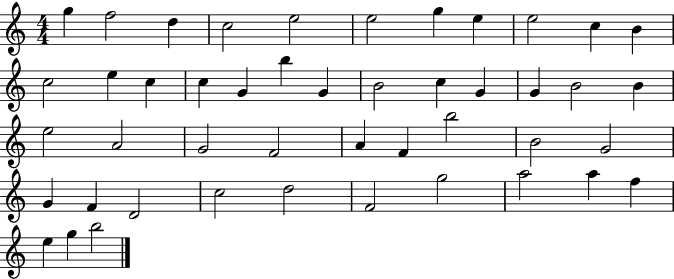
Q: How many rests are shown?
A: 0